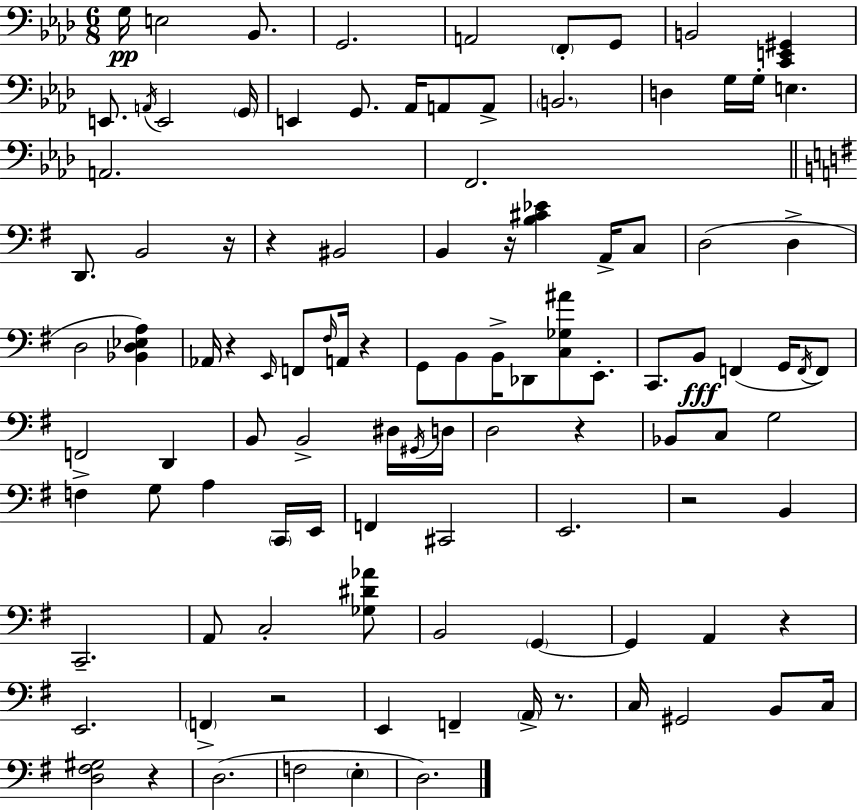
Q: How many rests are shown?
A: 11